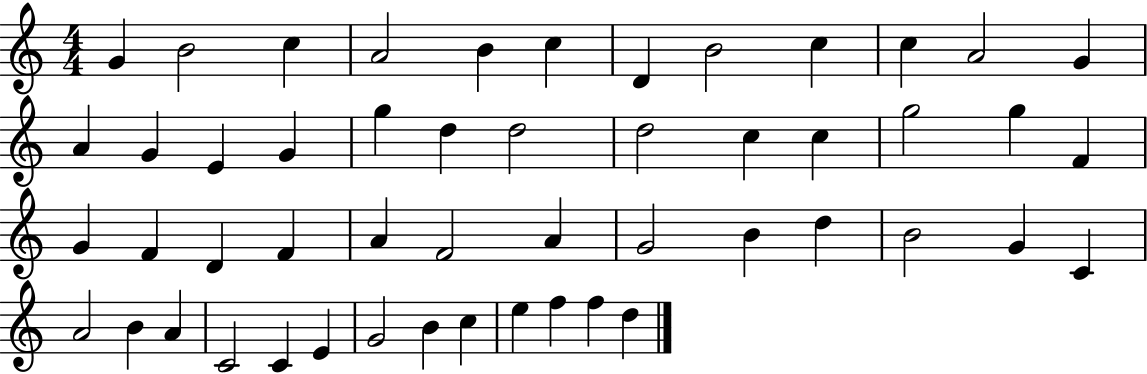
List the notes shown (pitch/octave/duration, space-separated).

G4/q B4/h C5/q A4/h B4/q C5/q D4/q B4/h C5/q C5/q A4/h G4/q A4/q G4/q E4/q G4/q G5/q D5/q D5/h D5/h C5/q C5/q G5/h G5/q F4/q G4/q F4/q D4/q F4/q A4/q F4/h A4/q G4/h B4/q D5/q B4/h G4/q C4/q A4/h B4/q A4/q C4/h C4/q E4/q G4/h B4/q C5/q E5/q F5/q F5/q D5/q